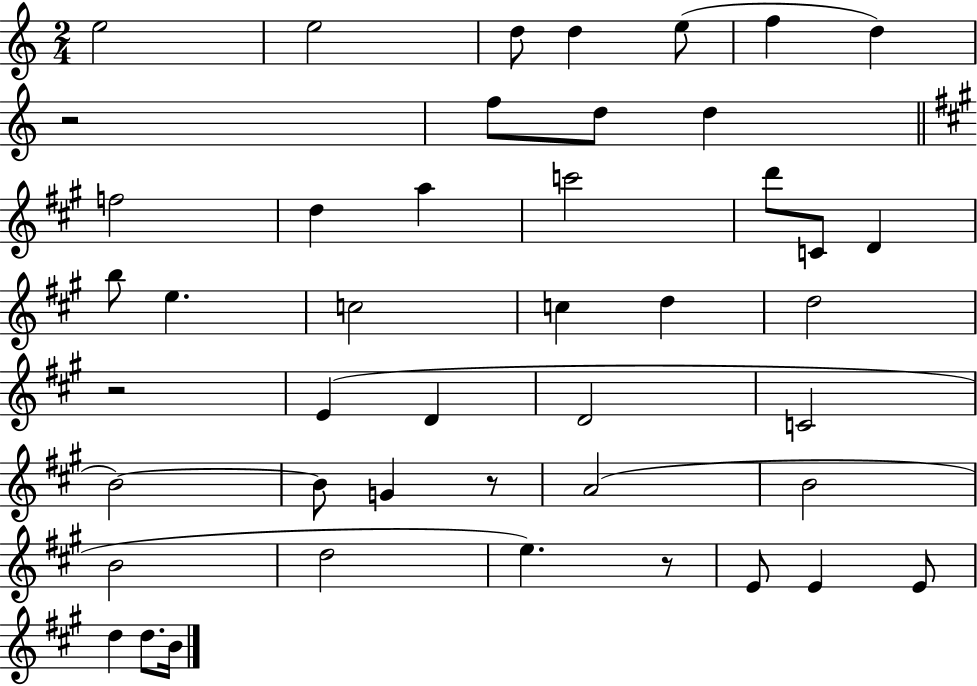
X:1
T:
M:2/4
L:1/8
K:C
e4 | e4 | d d2 (e | f2 d2) |
z4 | f d d2 ||
K:A
=f4 | d2 a2 | =c'4 | d' =C D2 |
b e3 | =c4 | =c2 d2 | d4 |
z4 | (E2 D2 | D4 | =C4 |
B4-) | B =G2 z | (A4 | B4 |
B4 | d4 | e3) z | E E2 E |
d2 d3/2 B/2 |]